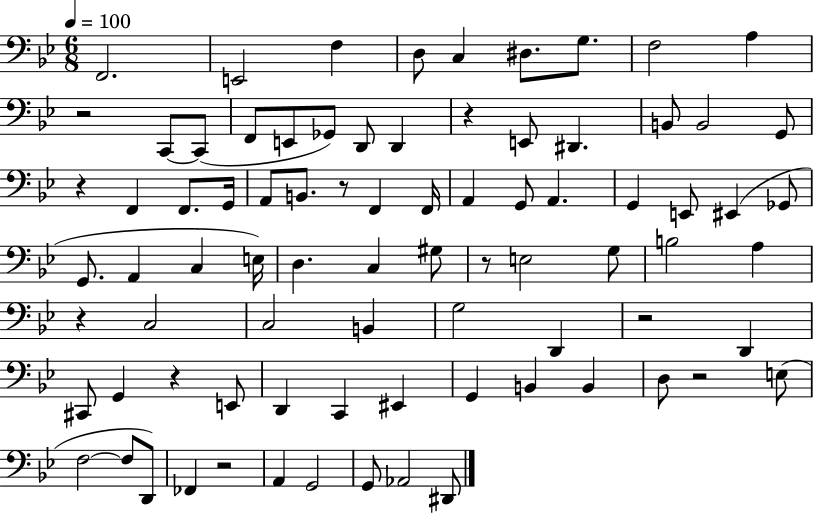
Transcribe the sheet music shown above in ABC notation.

X:1
T:
M:6/8
L:1/8
Q:1/4=100
K:Bb clef=bass
F,,6 | =E,,4 F,2 | D, C,2 ^D,3/2 G,3/2 | F,4 A,2 |
z4 C,,- (C,, | F,, =E,, _G,,) D,, D,,2 | z2 =E,, ^D,,3 | =B,, =B,,4 G,, |
z2 F,,2 F,,3/2 G,,/2 | A,, =B,,3/2 z F,,2 F,,/2 | A,,2 G,, A,,3 | G,,2 =E,, (^E,,2 _G,, |
G,,3/2 A,,2 C,2 =E,/2) | D,3 C,2 ^G, | z =E,4 G, | =B,4 A,2 |
z2 C,4 | C,4 =B,,2 | G,4 D,,2 | z4 D,,2 |
^C,, G,,2 z2 =E,, | D,,2 C,,2 ^E,,2 | G,,2 =B,,2 =B,,2 | D, z4 (=E, |
F,4- F, D,,) | _F,,2 z4 | A,,2 G,,4 | G,, _A,,4 ^D,, |]